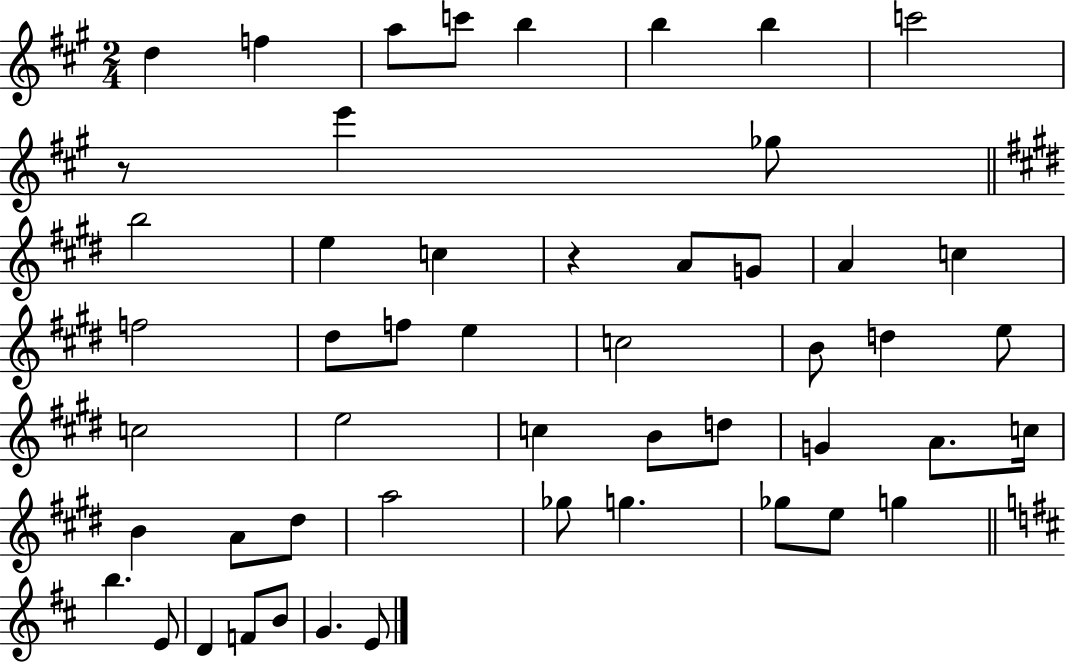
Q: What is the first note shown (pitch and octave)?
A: D5